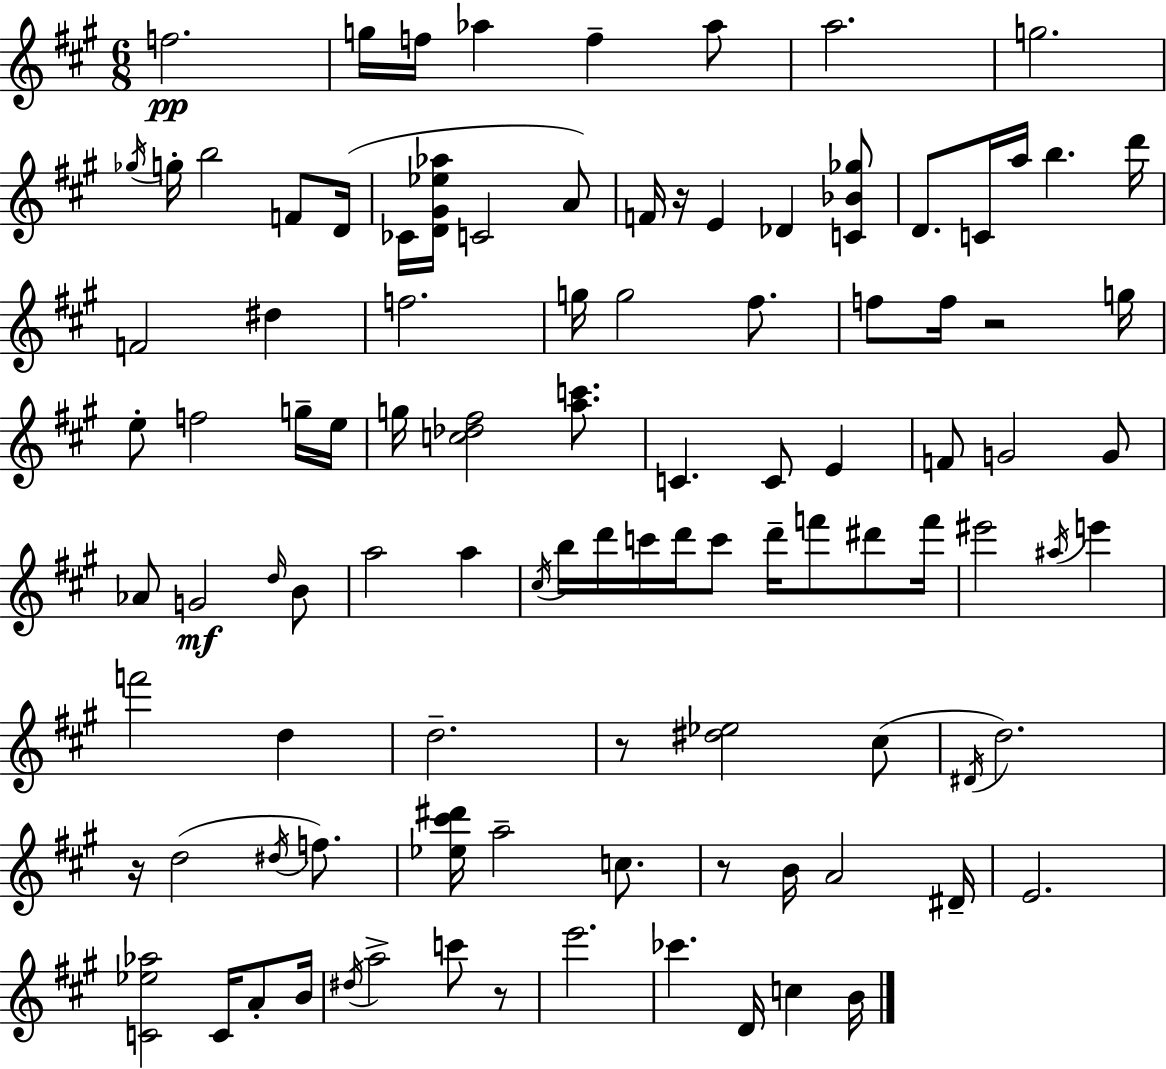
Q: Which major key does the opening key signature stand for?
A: A major